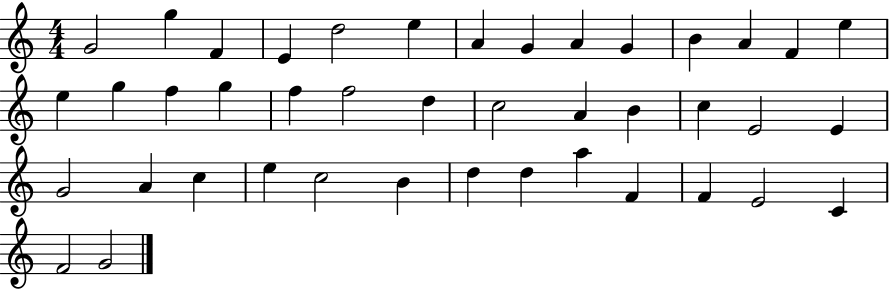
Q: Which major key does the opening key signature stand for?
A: C major